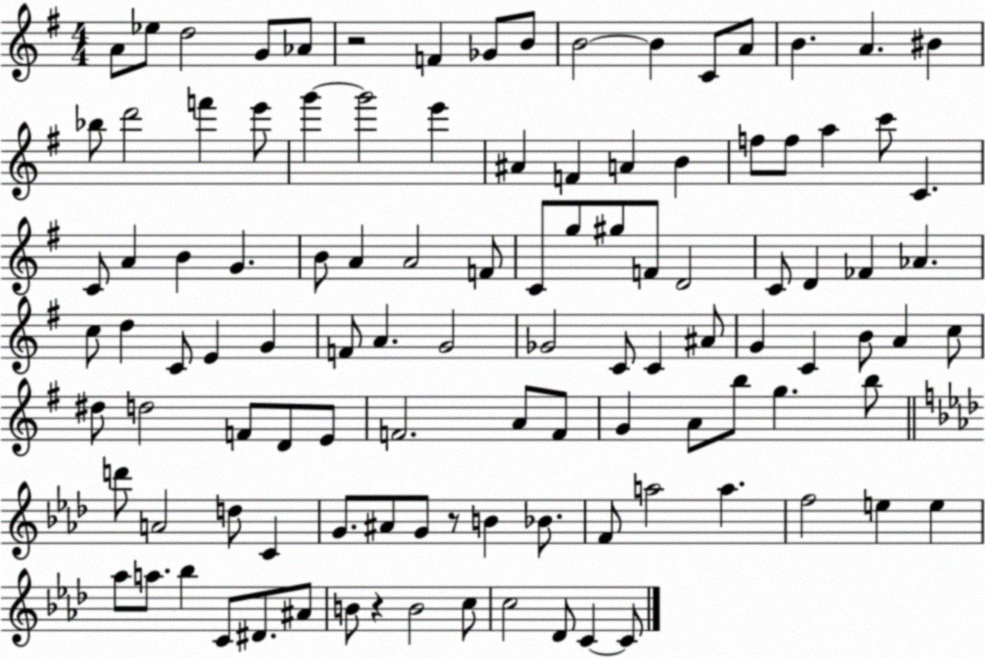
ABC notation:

X:1
T:
M:4/4
L:1/8
K:G
A _e d4 G _A | z4 =F2 _G B | B4- B2 C A | B3 A3 ^B2 |
_b d'4 =f'2 e' | g'2- g'4 e'2 | ^A2 =F2 =A2 B2 | =f =f a2 c' C3 |
C A2 B2 G3 | B A2 A4 =F | C g ^g =F D4 | C D2 _F2 _A3 |
c d2 C E2 G2 | =F A3 G4 | _G4 C C2 ^A | G2 C2 B A2 c |
^d =d4 =F =D E | =F6 A =F | G2 A b g3 b ||
K:Ab
=d' =A4 =d C2 | G3/2 ^A G z =B2 _B3/2 | F =a4 =a3 | f4 =e2 =e2 |
a =a3/2 b2 C ^D3/2 ^A | =B z2 =B4 c | c4 D C2- C |]